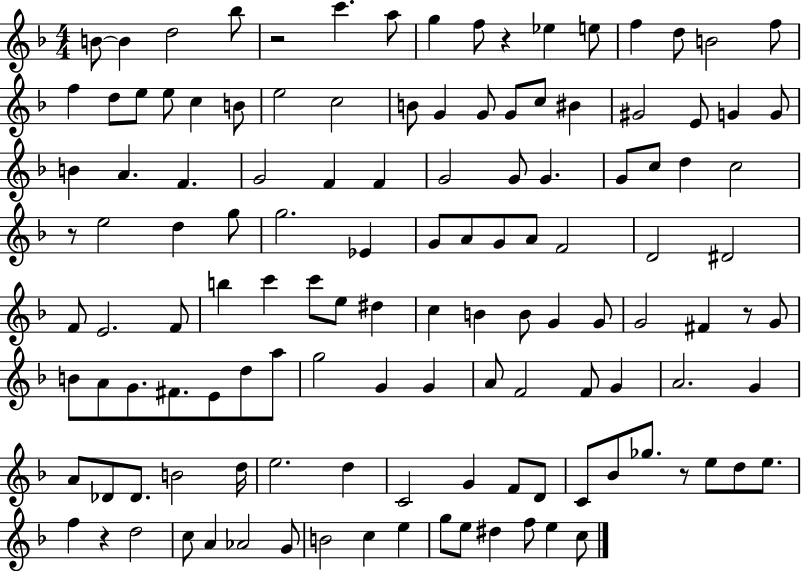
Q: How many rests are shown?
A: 6